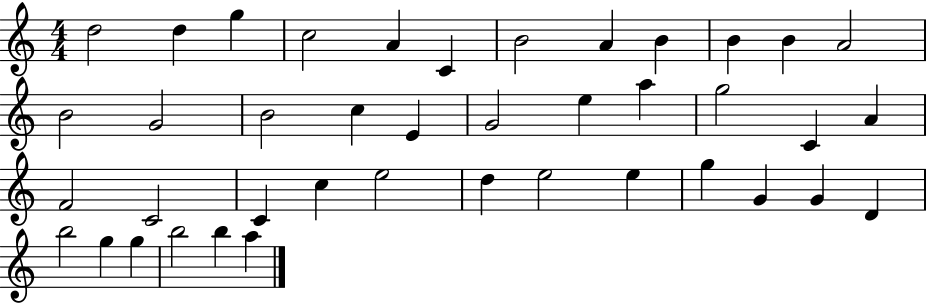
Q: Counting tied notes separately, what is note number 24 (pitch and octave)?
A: F4